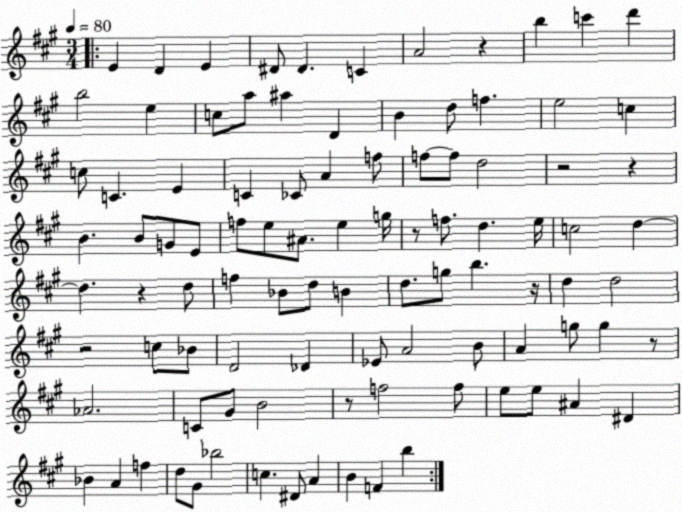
X:1
T:
M:3/4
L:1/8
Q:1/4=80
K:A
|: E2 D2 E2 | ^D ^D3 =C2 | A4 z2 | b2 =c'2 d'2 |
b4 e2 | =c a ^a2 D2 | B2 d =f3 | e4 =c2 |
=c =C3 E2 | =C2 _C A2 =f | =f- =f d4 | z4 z2 |
B3 B =G E | =f e ^A3/2 e2 =g/2 | z =f3/2 d3 e/2 | =c4 d2- |
d3 z2 d | =f2 _B d =B2 | d3/2 =g b3 z/2 | d2 d4 |
z4 =c _B | D4 _D2 | _E A4 B | A2 =g =g2 z |
_A6 | =C G B4 | z =f4 =f | e e ^A2 ^D2 |
_B2 A2 =f2 | d G _b4 | =c3 ^D A2 | B2 =F2 b2 :|